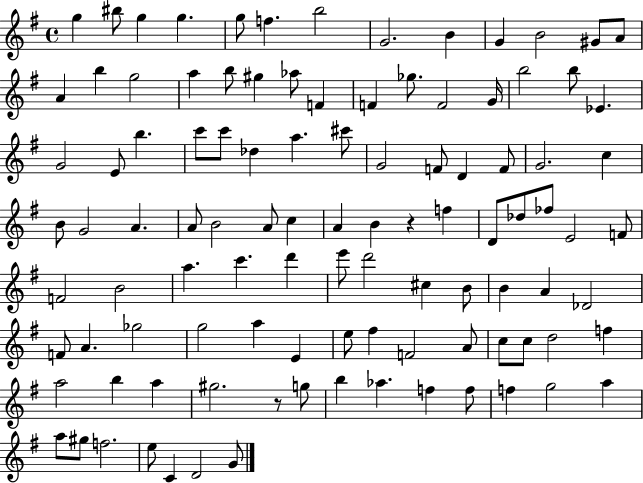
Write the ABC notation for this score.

X:1
T:
M:C
L:1/8
K:G
g2 ^b g2 g3 | g =f3 b4 | G6 B2 | G2 B4 ^G A |
A2 b2 g4 | a2 b ^g2 _a =F2 | =F2 _g3/2 =F4 =G/2 | b4 b _E3 |
G4 E b3 | c' c' _d2 a3 ^c' | G4 =F D2 =F | G6 c2 |
B G4 A3 | A B4 A c2 | A2 B2 z2 =f2 | D _d _f E4 =F |
=F4 B4 | a3 c'3 d'2 | e' d'4 ^c2 B | B2 A2 _D4 |
=F A3 _g4 | g4 a2 E2 | e f2 =F4 A | c c d4 =f2 |
a4 b2 a2 | ^g6 z =g | b2 _a3 =f2 =f | =f2 g4 a2 |
a ^g =f6 | e C2 D4 G |]